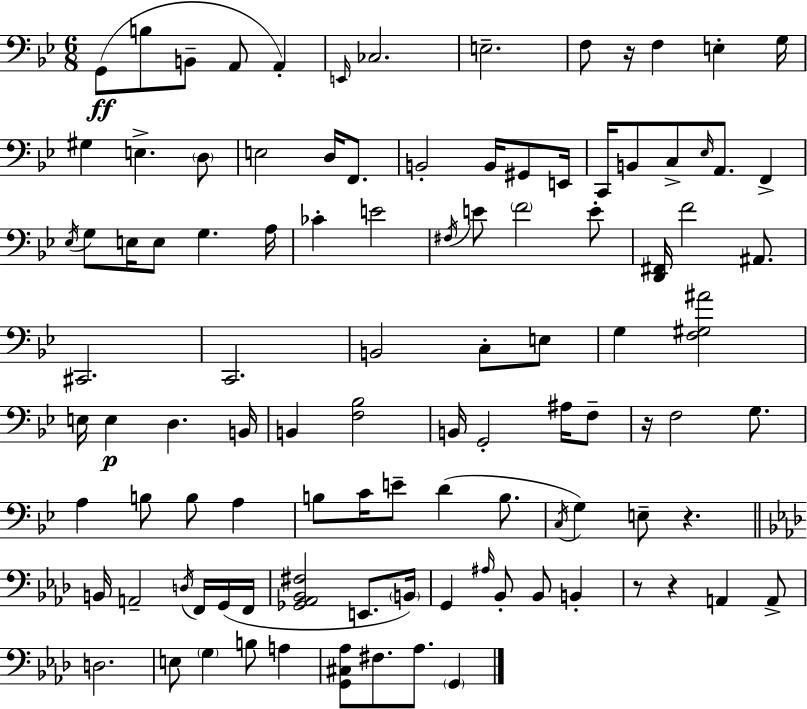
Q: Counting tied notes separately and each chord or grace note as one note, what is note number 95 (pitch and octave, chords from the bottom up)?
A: A3